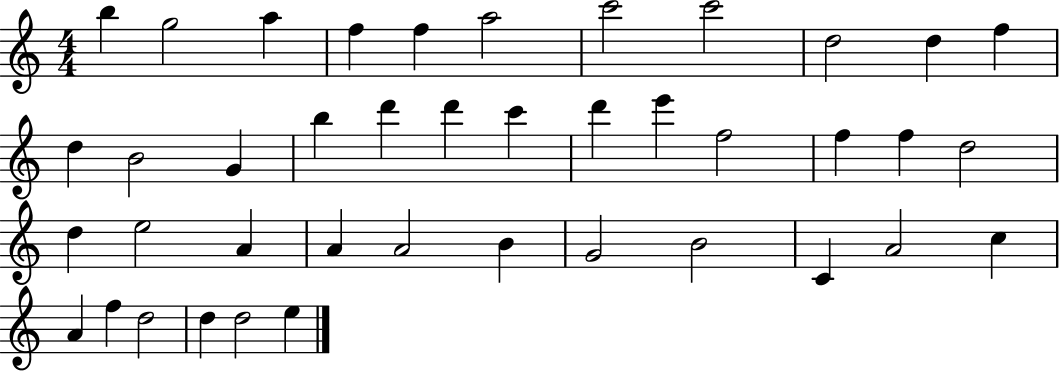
{
  \clef treble
  \numericTimeSignature
  \time 4/4
  \key c \major
  b''4 g''2 a''4 | f''4 f''4 a''2 | c'''2 c'''2 | d''2 d''4 f''4 | \break d''4 b'2 g'4 | b''4 d'''4 d'''4 c'''4 | d'''4 e'''4 f''2 | f''4 f''4 d''2 | \break d''4 e''2 a'4 | a'4 a'2 b'4 | g'2 b'2 | c'4 a'2 c''4 | \break a'4 f''4 d''2 | d''4 d''2 e''4 | \bar "|."
}